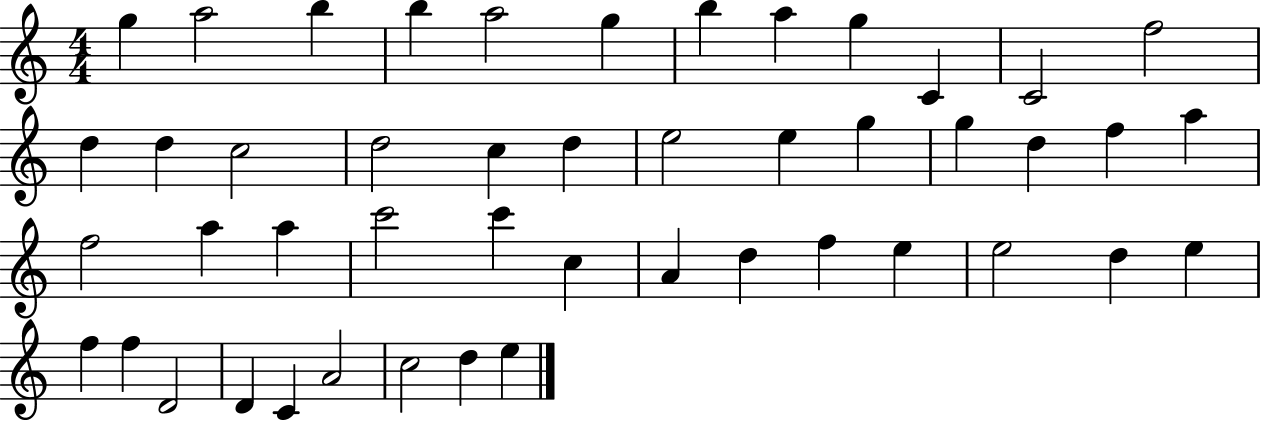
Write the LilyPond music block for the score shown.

{
  \clef treble
  \numericTimeSignature
  \time 4/4
  \key c \major
  g''4 a''2 b''4 | b''4 a''2 g''4 | b''4 a''4 g''4 c'4 | c'2 f''2 | \break d''4 d''4 c''2 | d''2 c''4 d''4 | e''2 e''4 g''4 | g''4 d''4 f''4 a''4 | \break f''2 a''4 a''4 | c'''2 c'''4 c''4 | a'4 d''4 f''4 e''4 | e''2 d''4 e''4 | \break f''4 f''4 d'2 | d'4 c'4 a'2 | c''2 d''4 e''4 | \bar "|."
}